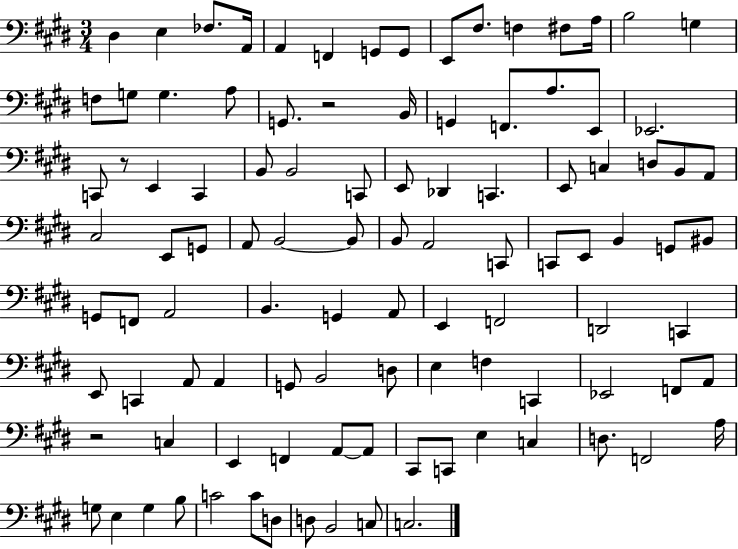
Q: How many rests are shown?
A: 3